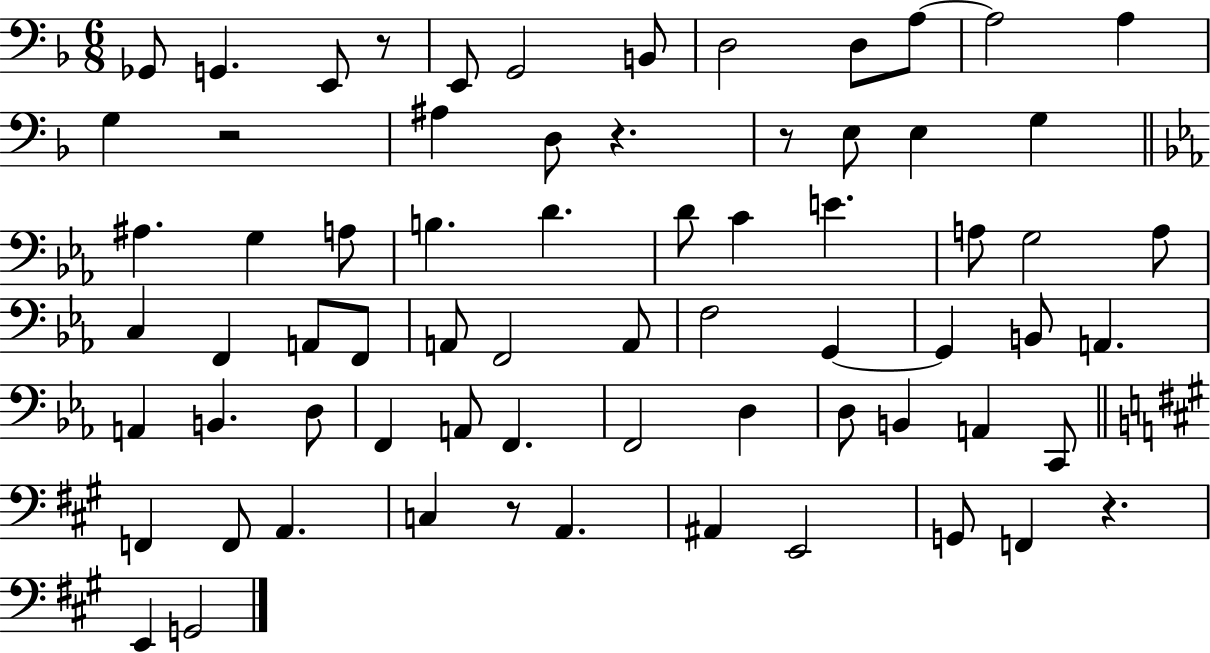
{
  \clef bass
  \numericTimeSignature
  \time 6/8
  \key f \major
  ges,8 g,4. e,8 r8 | e,8 g,2 b,8 | d2 d8 a8~ | a2 a4 | \break g4 r2 | ais4 d8 r4. | r8 e8 e4 g4 | \bar "||" \break \key c \minor ais4. g4 a8 | b4. d'4. | d'8 c'4 e'4. | a8 g2 a8 | \break c4 f,4 a,8 f,8 | a,8 f,2 a,8 | f2 g,4~ | g,4 b,8 a,4. | \break a,4 b,4. d8 | f,4 a,8 f,4. | f,2 d4 | d8 b,4 a,4 c,8 | \break \bar "||" \break \key a \major f,4 f,8 a,4. | c4 r8 a,4. | ais,4 e,2 | g,8 f,4 r4. | \break e,4 g,2 | \bar "|."
}